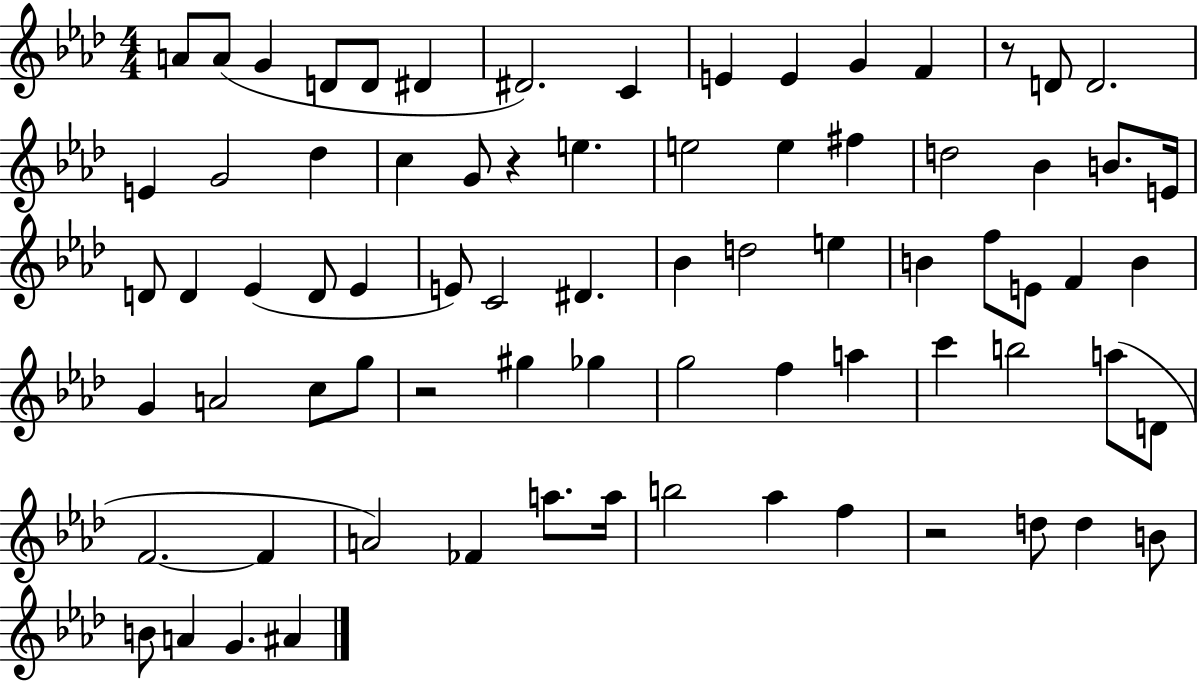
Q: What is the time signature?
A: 4/4